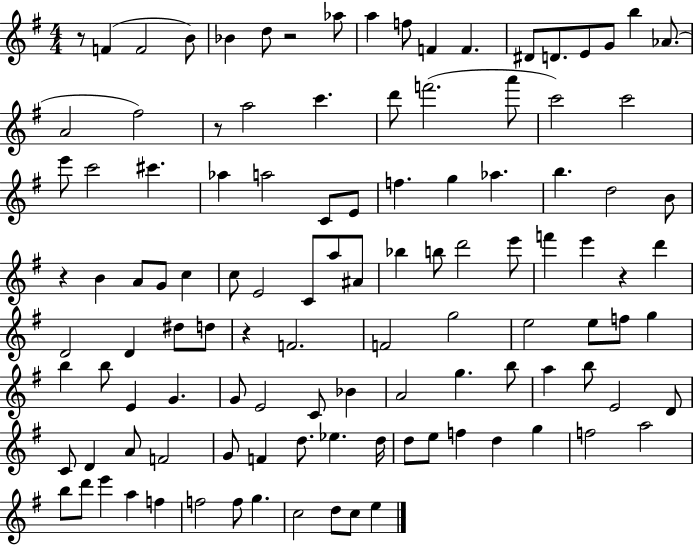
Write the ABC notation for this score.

X:1
T:
M:4/4
L:1/8
K:G
z (=F2 =F4 B) | _B2 d z4 _a | a2 =f =F2 =F3 | ^D =D3/2 E G b2 (_A3/2 |
A4 f4) | z a4 c'3 | d' (=f'6 a' | c'4) c'4 |
e' c'4 ^c'3 | _a2 =a4 C E | =f3 g2 _a3 | b3 d4 B |
z2 B2 A G c2 | c E4 C a ^A | _b2 =b d'4 e' | =f'2 e'2 z2 d'2 |
D4 D2 ^d =d | z2 =F6 | =F4 g4 | e4 e =f g2 |
b2 b E2 G3 | G E4 C _B2 | A4 g3 b | a2 b E4 D |
C D2 A =F4 | G =F2 d3/2 _e3 d/2 | d e =f2 d2 g2 | =f4 a4 |
b d' e'2 a2 =f2 | =f4 =f g3 | c4 d c e2 |]